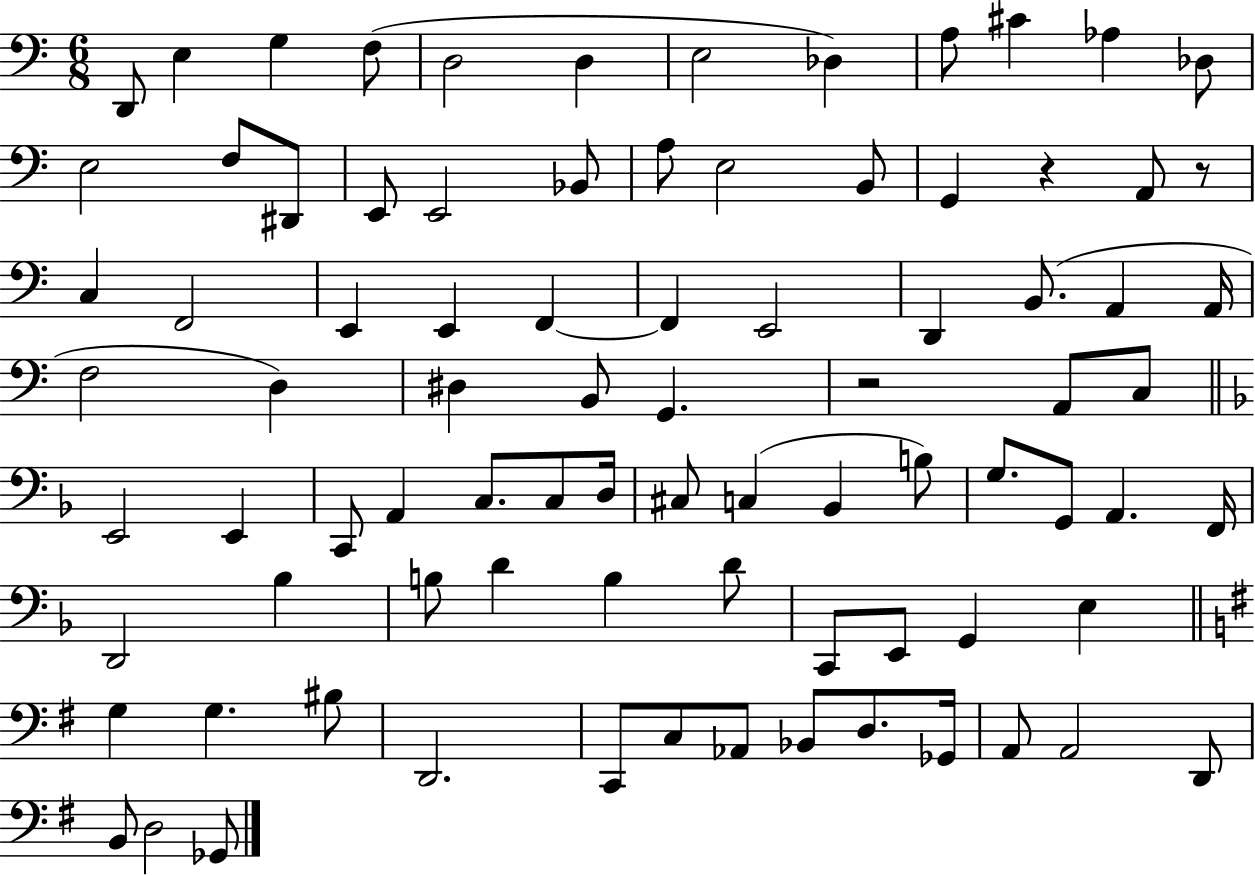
{
  \clef bass
  \numericTimeSignature
  \time 6/8
  \key c \major
  d,8 e4 g4 f8( | d2 d4 | e2 des4) | a8 cis'4 aes4 des8 | \break e2 f8 dis,8 | e,8 e,2 bes,8 | a8 e2 b,8 | g,4 r4 a,8 r8 | \break c4 f,2 | e,4 e,4 f,4~ | f,4 e,2 | d,4 b,8.( a,4 a,16 | \break f2 d4) | dis4 b,8 g,4. | r2 a,8 c8 | \bar "||" \break \key f \major e,2 e,4 | c,8 a,4 c8. c8 d16 | cis8 c4( bes,4 b8) | g8. g,8 a,4. f,16 | \break d,2 bes4 | b8 d'4 b4 d'8 | c,8 e,8 g,4 e4 | \bar "||" \break \key e \minor g4 g4. bis8 | d,2. | c,8 c8 aes,8 bes,8 d8. ges,16 | a,8 a,2 d,8 | \break b,8 d2 ges,8 | \bar "|."
}